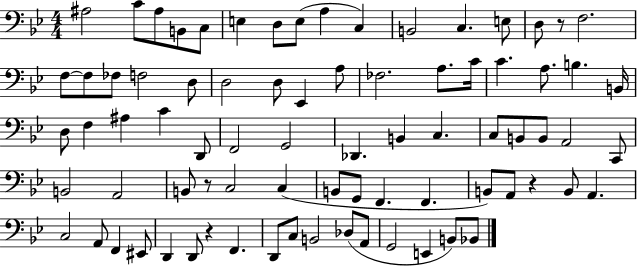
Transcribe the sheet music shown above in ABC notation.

X:1
T:
M:4/4
L:1/8
K:Bb clef=bass
^A,4 C ^A, =B,, C, | =E,2 D, (=E, A,2 C,2) | =B,,4 C,3 =E, | D, z F,6 |
F,- F, _F, =F,4 D, | D,4 D, E,,2 A, | _F,6 A,3/2 C/2 | C3 A,3/2 =B,3 =B,,/2 |
D, F,2 ^A,2 C2 D,, | F,,4 G,,4 | _D,,3 =B,,2 C,3 | C, =B,, =B,, A,,4 C,, |
=B,,4 A,,4 | =B,, z C,4 (C,2 | =B,, G,, F,,3 F,,3 | =B,,) A,, z2 =B,, A,,3 |
C,4 A,, F,,2 ^E,, | D,,2 D,, z2 F,,3 | D,, C, =B,,4 (_D, A,, | G,,4 =E,,2 =B,,) _B,, |]